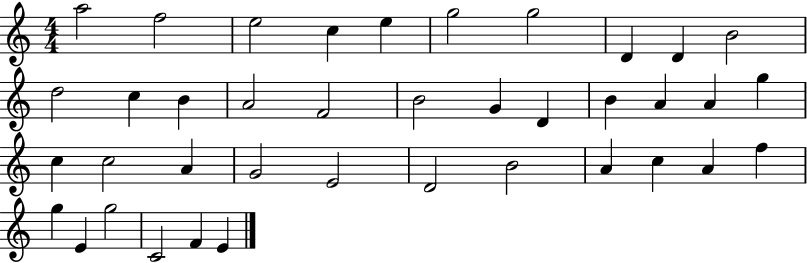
A5/h F5/h E5/h C5/q E5/q G5/h G5/h D4/q D4/q B4/h D5/h C5/q B4/q A4/h F4/h B4/h G4/q D4/q B4/q A4/q A4/q G5/q C5/q C5/h A4/q G4/h E4/h D4/h B4/h A4/q C5/q A4/q F5/q G5/q E4/q G5/h C4/h F4/q E4/q